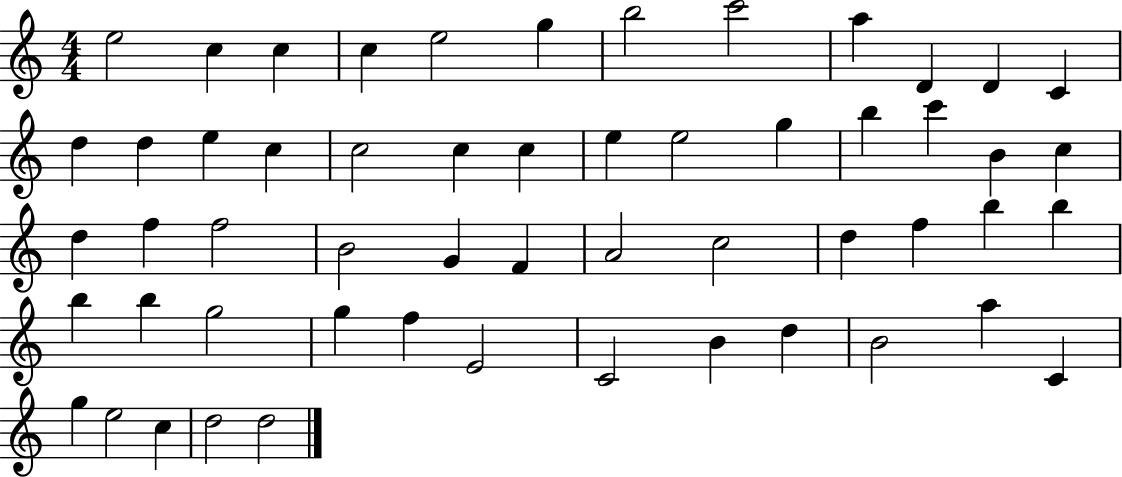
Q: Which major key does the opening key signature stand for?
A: C major